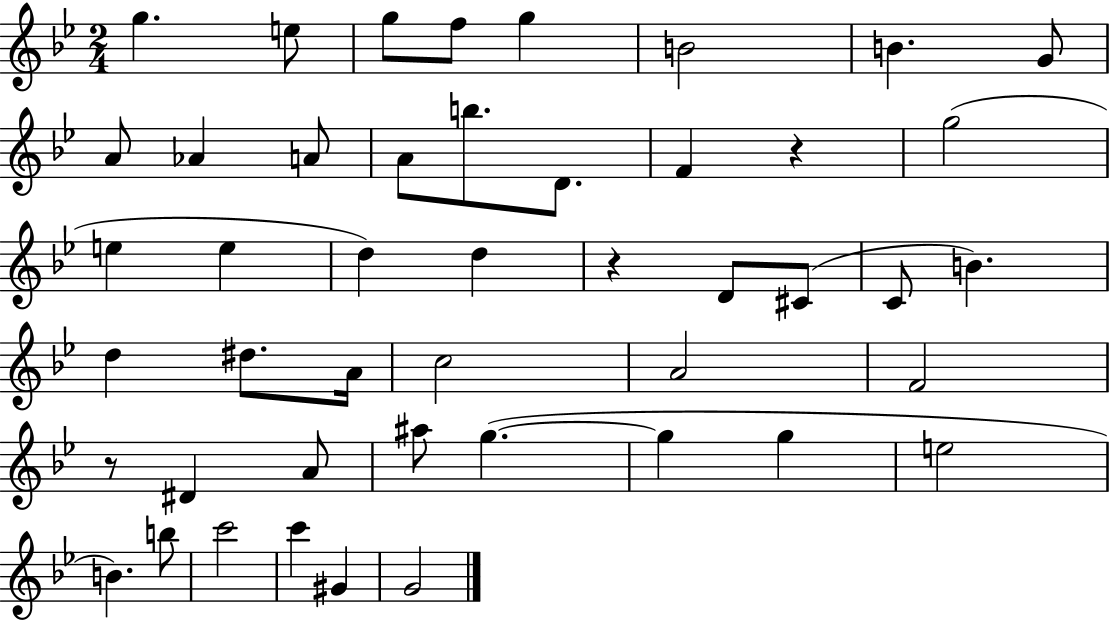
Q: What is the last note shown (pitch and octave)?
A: G4